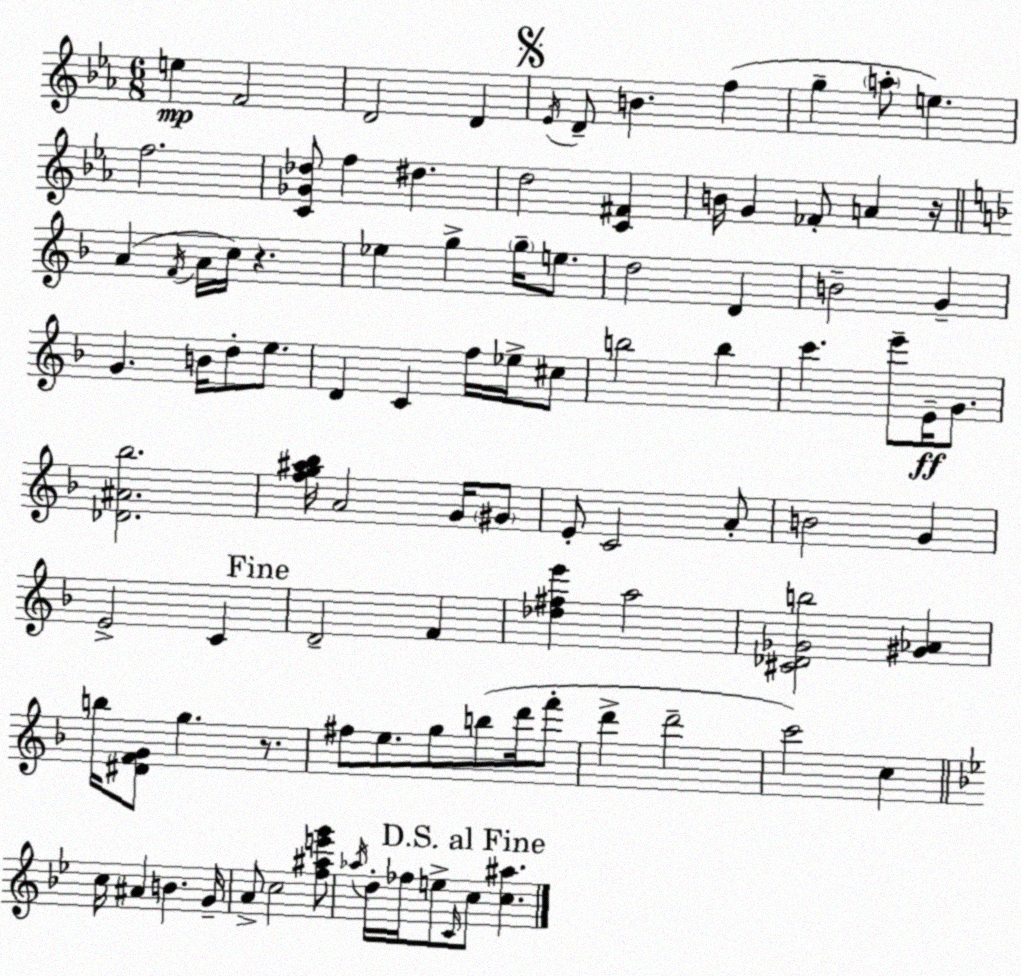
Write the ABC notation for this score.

X:1
T:
M:6/8
L:1/8
K:Cm
!mp!=e2 F4 | D4 D2 !segno!| {/E/2} !tenuto!D =B3 (f2 | !tenuto!g2 .=a =e3) |
f6 | [C_G_d] f2 ^d3 | d4 [C^F]2 | =B/2 G2 ._F =A2 z/2 ||
K:F
(A2 {/F/2} A/2 c/2) z3 | _e2 !accent!g2 !tenuto!g/2 =e3/2 | d4 D2 | !tenuto!=B4 !tenuto!G2 |
G3 =B/2 .d e3/2 | D2 C2 f/2 !accent!_e/2 ^c | =b4 =b2 | c'3 !tenuto!e' !ff!!tenuto!E/2 G3/2 |
[_D^Ab]6 | [fg^ab]/2 =A4 G/2 ^G | .E C4 .A | =B4 G2 |
!accent!E4 C2 "^Fine"| !tenuto!D4 F2 | [_d^fe']2 a4 | [^C_D_G=b]4 [^G_A]2 |
=b/2 [^DFG] g3 z3/2 | ^f e3/2 g (=b d'/2 .=f' | !accent!d'2 !tenuto!d'4 | c'4) c2 ||
K:Bb
c/2 ^A2 =B3 !tenuto!G/2 | !accent!A c4 [f^a=e'g'] | {/_a/2} .d/2 _f/2 !accent!=e {C/2} c [c^a]3 "^D.S. al Fine"|]